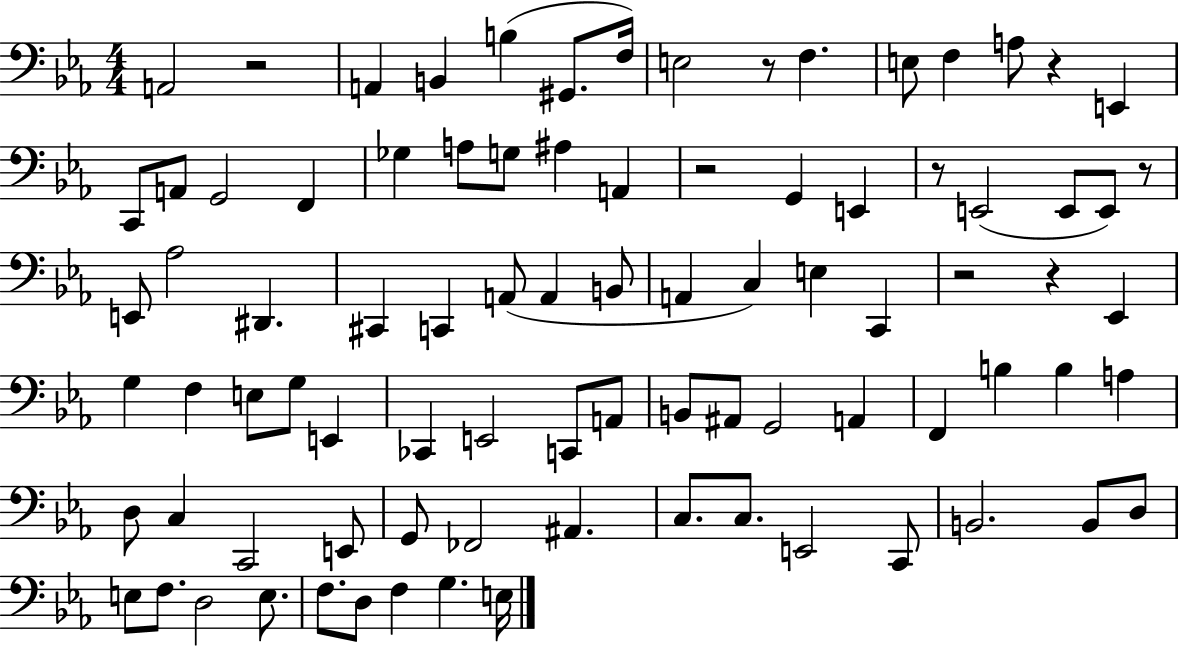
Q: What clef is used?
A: bass